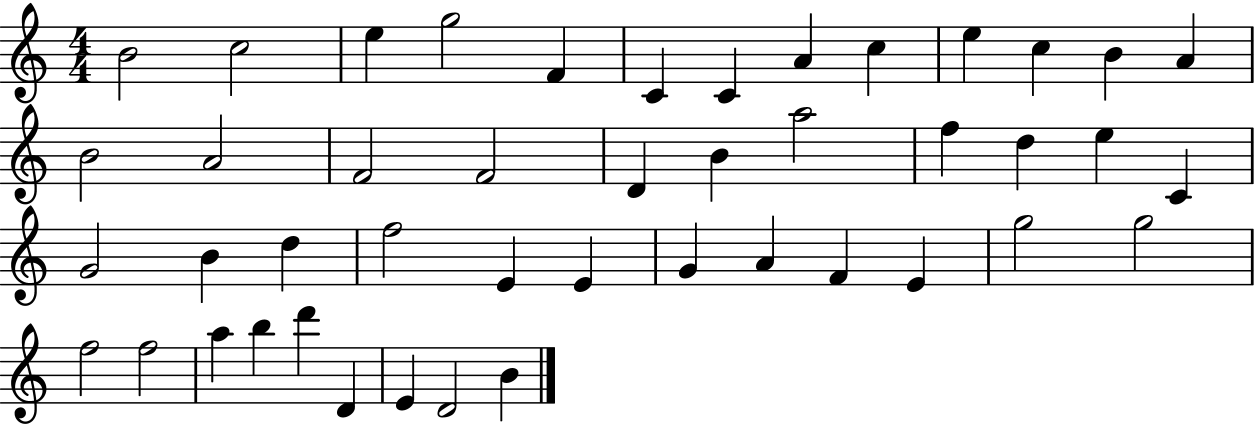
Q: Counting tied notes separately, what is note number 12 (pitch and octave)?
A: B4